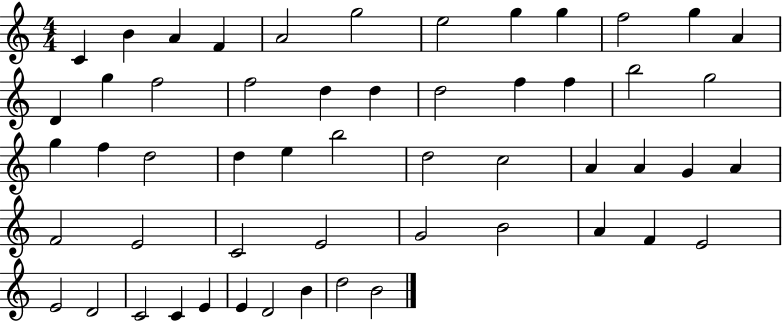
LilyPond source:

{
  \clef treble
  \numericTimeSignature
  \time 4/4
  \key c \major
  c'4 b'4 a'4 f'4 | a'2 g''2 | e''2 g''4 g''4 | f''2 g''4 a'4 | \break d'4 g''4 f''2 | f''2 d''4 d''4 | d''2 f''4 f''4 | b''2 g''2 | \break g''4 f''4 d''2 | d''4 e''4 b''2 | d''2 c''2 | a'4 a'4 g'4 a'4 | \break f'2 e'2 | c'2 e'2 | g'2 b'2 | a'4 f'4 e'2 | \break e'2 d'2 | c'2 c'4 e'4 | e'4 d'2 b'4 | d''2 b'2 | \break \bar "|."
}